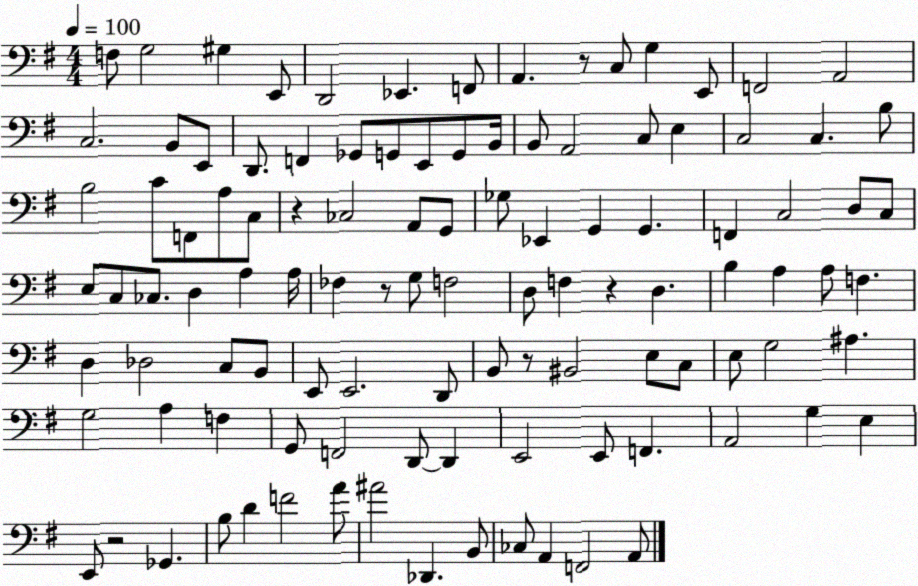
X:1
T:
M:4/4
L:1/8
Q:1/4=100
K:G clef=bass
=F, G,4 ^G,2 E,, | D,,4 _E,,3 =F,, | A,,3 z C, G,2 E,, | =F,,4 A,,4 |
C,6 B,, E,, | D,,3/2 =F,,2 _G,, =G,, E,, =G,, B,,/2 | B,, A,,4 C, E,2 | C,4 C,3 B, |
B,4 C =F,, A, C, | z2 _C,4 A,, G,, | _G, _E,,2 =G,,2 =G,,3 | =F,,2 C,4 D, C, |
E, C, _C,3/2 D,2 A,2 A,/2 | _F,2 z G, =F,4 | D, =F,2 z2 D,3 | B,2 A,2 A, =F,3 |
D,2 _D,4 C, B,, | E,, E,,6 D,, | B,, z ^B,,4 E, C, | E, G,4 ^A,3 |
G,4 A,2 =F,2 | G,, =F,,4 D,,- D,,2 | E,,4 E,, =F,,3 | A,,4 G,2 E,2 |
E,, z4 _G,,3 | B, D2 =F4 A | ^A4 _D,,3 B,, | _C, A,,2 =F,,4 A,, |]